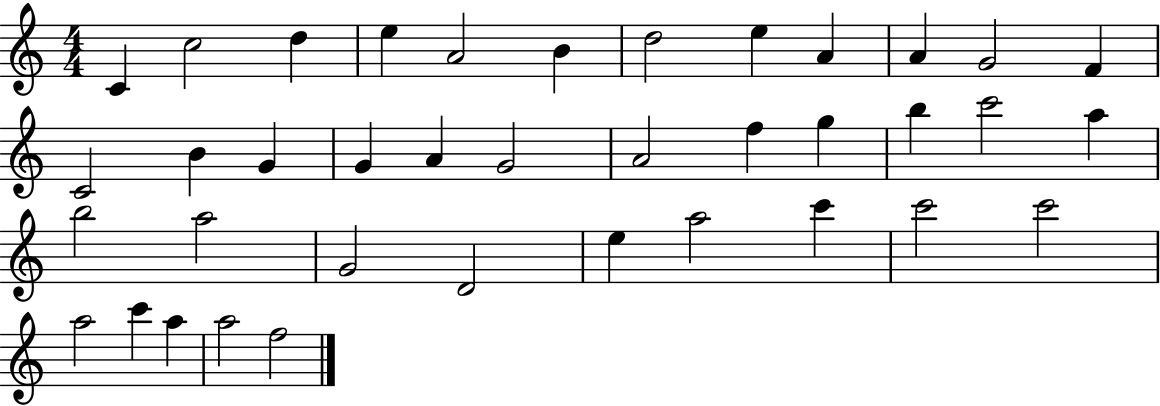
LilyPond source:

{
  \clef treble
  \numericTimeSignature
  \time 4/4
  \key c \major
  c'4 c''2 d''4 | e''4 a'2 b'4 | d''2 e''4 a'4 | a'4 g'2 f'4 | \break c'2 b'4 g'4 | g'4 a'4 g'2 | a'2 f''4 g''4 | b''4 c'''2 a''4 | \break b''2 a''2 | g'2 d'2 | e''4 a''2 c'''4 | c'''2 c'''2 | \break a''2 c'''4 a''4 | a''2 f''2 | \bar "|."
}